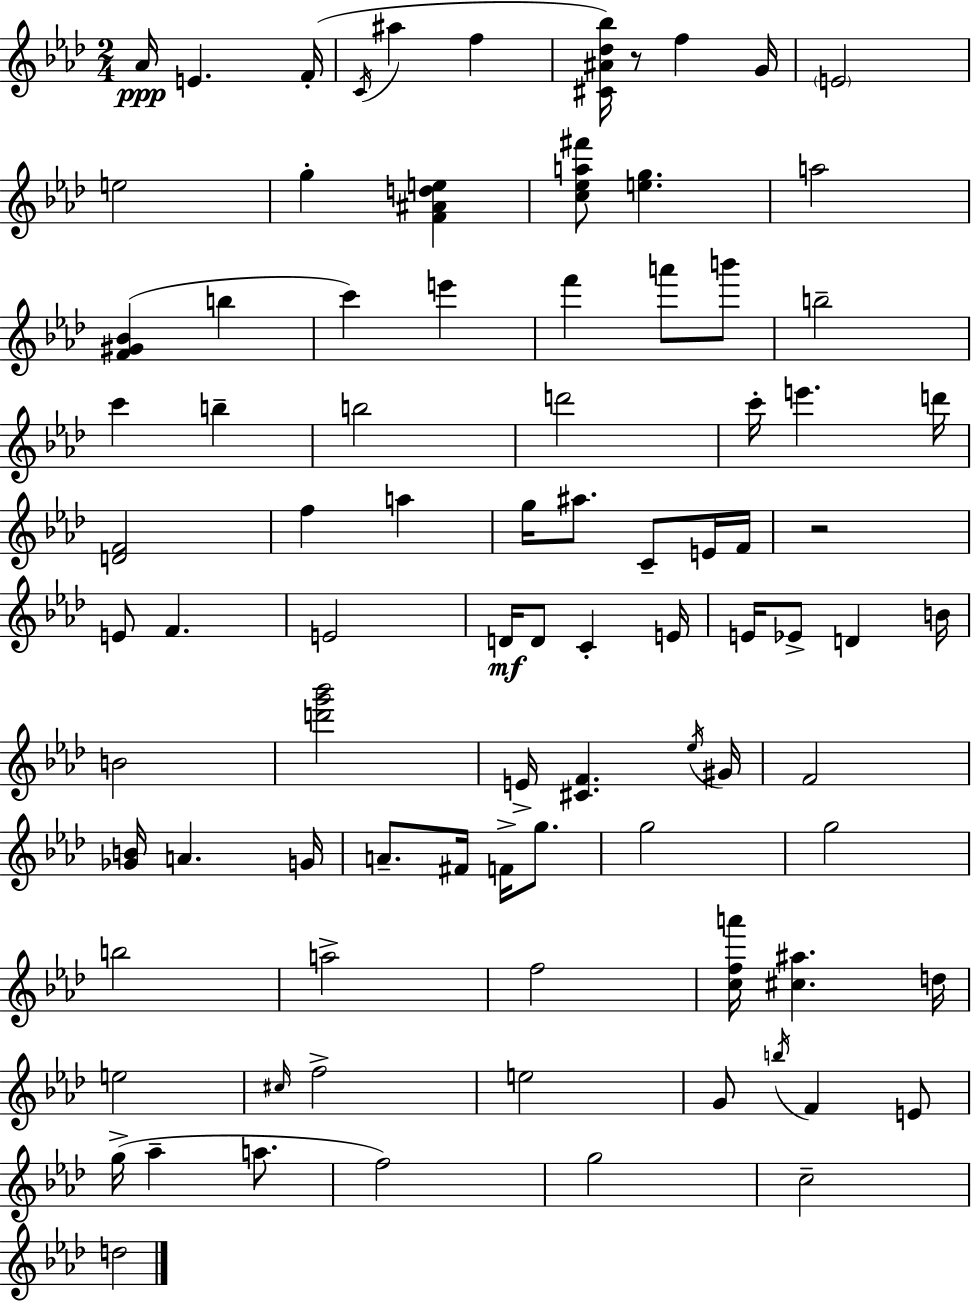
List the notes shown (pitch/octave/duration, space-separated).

Ab4/s E4/q. F4/s {C4/s} A#5/q F5/q [C#4,A#4,Db5,Bb5]/s R/e F5/q G4/s E4/h E5/h G5/q [F4,A#4,D5,E5]/q [C5,Eb5,A5,F#6]/e [E5,G5]/q. A5/h [F4,G#4,Bb4]/q B5/q C6/q E6/q F6/q A6/e B6/e B5/h C6/q B5/q B5/h D6/h C6/s E6/q. D6/s [D4,F4]/h F5/q A5/q G5/s A#5/e. C4/e E4/s F4/s R/h E4/e F4/q. E4/h D4/s D4/e C4/q E4/s E4/s Eb4/e D4/q B4/s B4/h [D6,G6,Bb6]/h E4/s [C#4,F4]/q. {Eb5/s} G#4/s F4/h [Gb4,B4]/s A4/q. G4/s A4/e. F#4/s F4/s G5/e. G5/h G5/h B5/h A5/h F5/h [C5,F5,A6]/s [C#5,A#5]/q. D5/s E5/h {C#5/s} F5/h E5/h G4/e {B5/s} F4/q E4/e G5/s Ab5/q A5/e. F5/h G5/h C5/h D5/h